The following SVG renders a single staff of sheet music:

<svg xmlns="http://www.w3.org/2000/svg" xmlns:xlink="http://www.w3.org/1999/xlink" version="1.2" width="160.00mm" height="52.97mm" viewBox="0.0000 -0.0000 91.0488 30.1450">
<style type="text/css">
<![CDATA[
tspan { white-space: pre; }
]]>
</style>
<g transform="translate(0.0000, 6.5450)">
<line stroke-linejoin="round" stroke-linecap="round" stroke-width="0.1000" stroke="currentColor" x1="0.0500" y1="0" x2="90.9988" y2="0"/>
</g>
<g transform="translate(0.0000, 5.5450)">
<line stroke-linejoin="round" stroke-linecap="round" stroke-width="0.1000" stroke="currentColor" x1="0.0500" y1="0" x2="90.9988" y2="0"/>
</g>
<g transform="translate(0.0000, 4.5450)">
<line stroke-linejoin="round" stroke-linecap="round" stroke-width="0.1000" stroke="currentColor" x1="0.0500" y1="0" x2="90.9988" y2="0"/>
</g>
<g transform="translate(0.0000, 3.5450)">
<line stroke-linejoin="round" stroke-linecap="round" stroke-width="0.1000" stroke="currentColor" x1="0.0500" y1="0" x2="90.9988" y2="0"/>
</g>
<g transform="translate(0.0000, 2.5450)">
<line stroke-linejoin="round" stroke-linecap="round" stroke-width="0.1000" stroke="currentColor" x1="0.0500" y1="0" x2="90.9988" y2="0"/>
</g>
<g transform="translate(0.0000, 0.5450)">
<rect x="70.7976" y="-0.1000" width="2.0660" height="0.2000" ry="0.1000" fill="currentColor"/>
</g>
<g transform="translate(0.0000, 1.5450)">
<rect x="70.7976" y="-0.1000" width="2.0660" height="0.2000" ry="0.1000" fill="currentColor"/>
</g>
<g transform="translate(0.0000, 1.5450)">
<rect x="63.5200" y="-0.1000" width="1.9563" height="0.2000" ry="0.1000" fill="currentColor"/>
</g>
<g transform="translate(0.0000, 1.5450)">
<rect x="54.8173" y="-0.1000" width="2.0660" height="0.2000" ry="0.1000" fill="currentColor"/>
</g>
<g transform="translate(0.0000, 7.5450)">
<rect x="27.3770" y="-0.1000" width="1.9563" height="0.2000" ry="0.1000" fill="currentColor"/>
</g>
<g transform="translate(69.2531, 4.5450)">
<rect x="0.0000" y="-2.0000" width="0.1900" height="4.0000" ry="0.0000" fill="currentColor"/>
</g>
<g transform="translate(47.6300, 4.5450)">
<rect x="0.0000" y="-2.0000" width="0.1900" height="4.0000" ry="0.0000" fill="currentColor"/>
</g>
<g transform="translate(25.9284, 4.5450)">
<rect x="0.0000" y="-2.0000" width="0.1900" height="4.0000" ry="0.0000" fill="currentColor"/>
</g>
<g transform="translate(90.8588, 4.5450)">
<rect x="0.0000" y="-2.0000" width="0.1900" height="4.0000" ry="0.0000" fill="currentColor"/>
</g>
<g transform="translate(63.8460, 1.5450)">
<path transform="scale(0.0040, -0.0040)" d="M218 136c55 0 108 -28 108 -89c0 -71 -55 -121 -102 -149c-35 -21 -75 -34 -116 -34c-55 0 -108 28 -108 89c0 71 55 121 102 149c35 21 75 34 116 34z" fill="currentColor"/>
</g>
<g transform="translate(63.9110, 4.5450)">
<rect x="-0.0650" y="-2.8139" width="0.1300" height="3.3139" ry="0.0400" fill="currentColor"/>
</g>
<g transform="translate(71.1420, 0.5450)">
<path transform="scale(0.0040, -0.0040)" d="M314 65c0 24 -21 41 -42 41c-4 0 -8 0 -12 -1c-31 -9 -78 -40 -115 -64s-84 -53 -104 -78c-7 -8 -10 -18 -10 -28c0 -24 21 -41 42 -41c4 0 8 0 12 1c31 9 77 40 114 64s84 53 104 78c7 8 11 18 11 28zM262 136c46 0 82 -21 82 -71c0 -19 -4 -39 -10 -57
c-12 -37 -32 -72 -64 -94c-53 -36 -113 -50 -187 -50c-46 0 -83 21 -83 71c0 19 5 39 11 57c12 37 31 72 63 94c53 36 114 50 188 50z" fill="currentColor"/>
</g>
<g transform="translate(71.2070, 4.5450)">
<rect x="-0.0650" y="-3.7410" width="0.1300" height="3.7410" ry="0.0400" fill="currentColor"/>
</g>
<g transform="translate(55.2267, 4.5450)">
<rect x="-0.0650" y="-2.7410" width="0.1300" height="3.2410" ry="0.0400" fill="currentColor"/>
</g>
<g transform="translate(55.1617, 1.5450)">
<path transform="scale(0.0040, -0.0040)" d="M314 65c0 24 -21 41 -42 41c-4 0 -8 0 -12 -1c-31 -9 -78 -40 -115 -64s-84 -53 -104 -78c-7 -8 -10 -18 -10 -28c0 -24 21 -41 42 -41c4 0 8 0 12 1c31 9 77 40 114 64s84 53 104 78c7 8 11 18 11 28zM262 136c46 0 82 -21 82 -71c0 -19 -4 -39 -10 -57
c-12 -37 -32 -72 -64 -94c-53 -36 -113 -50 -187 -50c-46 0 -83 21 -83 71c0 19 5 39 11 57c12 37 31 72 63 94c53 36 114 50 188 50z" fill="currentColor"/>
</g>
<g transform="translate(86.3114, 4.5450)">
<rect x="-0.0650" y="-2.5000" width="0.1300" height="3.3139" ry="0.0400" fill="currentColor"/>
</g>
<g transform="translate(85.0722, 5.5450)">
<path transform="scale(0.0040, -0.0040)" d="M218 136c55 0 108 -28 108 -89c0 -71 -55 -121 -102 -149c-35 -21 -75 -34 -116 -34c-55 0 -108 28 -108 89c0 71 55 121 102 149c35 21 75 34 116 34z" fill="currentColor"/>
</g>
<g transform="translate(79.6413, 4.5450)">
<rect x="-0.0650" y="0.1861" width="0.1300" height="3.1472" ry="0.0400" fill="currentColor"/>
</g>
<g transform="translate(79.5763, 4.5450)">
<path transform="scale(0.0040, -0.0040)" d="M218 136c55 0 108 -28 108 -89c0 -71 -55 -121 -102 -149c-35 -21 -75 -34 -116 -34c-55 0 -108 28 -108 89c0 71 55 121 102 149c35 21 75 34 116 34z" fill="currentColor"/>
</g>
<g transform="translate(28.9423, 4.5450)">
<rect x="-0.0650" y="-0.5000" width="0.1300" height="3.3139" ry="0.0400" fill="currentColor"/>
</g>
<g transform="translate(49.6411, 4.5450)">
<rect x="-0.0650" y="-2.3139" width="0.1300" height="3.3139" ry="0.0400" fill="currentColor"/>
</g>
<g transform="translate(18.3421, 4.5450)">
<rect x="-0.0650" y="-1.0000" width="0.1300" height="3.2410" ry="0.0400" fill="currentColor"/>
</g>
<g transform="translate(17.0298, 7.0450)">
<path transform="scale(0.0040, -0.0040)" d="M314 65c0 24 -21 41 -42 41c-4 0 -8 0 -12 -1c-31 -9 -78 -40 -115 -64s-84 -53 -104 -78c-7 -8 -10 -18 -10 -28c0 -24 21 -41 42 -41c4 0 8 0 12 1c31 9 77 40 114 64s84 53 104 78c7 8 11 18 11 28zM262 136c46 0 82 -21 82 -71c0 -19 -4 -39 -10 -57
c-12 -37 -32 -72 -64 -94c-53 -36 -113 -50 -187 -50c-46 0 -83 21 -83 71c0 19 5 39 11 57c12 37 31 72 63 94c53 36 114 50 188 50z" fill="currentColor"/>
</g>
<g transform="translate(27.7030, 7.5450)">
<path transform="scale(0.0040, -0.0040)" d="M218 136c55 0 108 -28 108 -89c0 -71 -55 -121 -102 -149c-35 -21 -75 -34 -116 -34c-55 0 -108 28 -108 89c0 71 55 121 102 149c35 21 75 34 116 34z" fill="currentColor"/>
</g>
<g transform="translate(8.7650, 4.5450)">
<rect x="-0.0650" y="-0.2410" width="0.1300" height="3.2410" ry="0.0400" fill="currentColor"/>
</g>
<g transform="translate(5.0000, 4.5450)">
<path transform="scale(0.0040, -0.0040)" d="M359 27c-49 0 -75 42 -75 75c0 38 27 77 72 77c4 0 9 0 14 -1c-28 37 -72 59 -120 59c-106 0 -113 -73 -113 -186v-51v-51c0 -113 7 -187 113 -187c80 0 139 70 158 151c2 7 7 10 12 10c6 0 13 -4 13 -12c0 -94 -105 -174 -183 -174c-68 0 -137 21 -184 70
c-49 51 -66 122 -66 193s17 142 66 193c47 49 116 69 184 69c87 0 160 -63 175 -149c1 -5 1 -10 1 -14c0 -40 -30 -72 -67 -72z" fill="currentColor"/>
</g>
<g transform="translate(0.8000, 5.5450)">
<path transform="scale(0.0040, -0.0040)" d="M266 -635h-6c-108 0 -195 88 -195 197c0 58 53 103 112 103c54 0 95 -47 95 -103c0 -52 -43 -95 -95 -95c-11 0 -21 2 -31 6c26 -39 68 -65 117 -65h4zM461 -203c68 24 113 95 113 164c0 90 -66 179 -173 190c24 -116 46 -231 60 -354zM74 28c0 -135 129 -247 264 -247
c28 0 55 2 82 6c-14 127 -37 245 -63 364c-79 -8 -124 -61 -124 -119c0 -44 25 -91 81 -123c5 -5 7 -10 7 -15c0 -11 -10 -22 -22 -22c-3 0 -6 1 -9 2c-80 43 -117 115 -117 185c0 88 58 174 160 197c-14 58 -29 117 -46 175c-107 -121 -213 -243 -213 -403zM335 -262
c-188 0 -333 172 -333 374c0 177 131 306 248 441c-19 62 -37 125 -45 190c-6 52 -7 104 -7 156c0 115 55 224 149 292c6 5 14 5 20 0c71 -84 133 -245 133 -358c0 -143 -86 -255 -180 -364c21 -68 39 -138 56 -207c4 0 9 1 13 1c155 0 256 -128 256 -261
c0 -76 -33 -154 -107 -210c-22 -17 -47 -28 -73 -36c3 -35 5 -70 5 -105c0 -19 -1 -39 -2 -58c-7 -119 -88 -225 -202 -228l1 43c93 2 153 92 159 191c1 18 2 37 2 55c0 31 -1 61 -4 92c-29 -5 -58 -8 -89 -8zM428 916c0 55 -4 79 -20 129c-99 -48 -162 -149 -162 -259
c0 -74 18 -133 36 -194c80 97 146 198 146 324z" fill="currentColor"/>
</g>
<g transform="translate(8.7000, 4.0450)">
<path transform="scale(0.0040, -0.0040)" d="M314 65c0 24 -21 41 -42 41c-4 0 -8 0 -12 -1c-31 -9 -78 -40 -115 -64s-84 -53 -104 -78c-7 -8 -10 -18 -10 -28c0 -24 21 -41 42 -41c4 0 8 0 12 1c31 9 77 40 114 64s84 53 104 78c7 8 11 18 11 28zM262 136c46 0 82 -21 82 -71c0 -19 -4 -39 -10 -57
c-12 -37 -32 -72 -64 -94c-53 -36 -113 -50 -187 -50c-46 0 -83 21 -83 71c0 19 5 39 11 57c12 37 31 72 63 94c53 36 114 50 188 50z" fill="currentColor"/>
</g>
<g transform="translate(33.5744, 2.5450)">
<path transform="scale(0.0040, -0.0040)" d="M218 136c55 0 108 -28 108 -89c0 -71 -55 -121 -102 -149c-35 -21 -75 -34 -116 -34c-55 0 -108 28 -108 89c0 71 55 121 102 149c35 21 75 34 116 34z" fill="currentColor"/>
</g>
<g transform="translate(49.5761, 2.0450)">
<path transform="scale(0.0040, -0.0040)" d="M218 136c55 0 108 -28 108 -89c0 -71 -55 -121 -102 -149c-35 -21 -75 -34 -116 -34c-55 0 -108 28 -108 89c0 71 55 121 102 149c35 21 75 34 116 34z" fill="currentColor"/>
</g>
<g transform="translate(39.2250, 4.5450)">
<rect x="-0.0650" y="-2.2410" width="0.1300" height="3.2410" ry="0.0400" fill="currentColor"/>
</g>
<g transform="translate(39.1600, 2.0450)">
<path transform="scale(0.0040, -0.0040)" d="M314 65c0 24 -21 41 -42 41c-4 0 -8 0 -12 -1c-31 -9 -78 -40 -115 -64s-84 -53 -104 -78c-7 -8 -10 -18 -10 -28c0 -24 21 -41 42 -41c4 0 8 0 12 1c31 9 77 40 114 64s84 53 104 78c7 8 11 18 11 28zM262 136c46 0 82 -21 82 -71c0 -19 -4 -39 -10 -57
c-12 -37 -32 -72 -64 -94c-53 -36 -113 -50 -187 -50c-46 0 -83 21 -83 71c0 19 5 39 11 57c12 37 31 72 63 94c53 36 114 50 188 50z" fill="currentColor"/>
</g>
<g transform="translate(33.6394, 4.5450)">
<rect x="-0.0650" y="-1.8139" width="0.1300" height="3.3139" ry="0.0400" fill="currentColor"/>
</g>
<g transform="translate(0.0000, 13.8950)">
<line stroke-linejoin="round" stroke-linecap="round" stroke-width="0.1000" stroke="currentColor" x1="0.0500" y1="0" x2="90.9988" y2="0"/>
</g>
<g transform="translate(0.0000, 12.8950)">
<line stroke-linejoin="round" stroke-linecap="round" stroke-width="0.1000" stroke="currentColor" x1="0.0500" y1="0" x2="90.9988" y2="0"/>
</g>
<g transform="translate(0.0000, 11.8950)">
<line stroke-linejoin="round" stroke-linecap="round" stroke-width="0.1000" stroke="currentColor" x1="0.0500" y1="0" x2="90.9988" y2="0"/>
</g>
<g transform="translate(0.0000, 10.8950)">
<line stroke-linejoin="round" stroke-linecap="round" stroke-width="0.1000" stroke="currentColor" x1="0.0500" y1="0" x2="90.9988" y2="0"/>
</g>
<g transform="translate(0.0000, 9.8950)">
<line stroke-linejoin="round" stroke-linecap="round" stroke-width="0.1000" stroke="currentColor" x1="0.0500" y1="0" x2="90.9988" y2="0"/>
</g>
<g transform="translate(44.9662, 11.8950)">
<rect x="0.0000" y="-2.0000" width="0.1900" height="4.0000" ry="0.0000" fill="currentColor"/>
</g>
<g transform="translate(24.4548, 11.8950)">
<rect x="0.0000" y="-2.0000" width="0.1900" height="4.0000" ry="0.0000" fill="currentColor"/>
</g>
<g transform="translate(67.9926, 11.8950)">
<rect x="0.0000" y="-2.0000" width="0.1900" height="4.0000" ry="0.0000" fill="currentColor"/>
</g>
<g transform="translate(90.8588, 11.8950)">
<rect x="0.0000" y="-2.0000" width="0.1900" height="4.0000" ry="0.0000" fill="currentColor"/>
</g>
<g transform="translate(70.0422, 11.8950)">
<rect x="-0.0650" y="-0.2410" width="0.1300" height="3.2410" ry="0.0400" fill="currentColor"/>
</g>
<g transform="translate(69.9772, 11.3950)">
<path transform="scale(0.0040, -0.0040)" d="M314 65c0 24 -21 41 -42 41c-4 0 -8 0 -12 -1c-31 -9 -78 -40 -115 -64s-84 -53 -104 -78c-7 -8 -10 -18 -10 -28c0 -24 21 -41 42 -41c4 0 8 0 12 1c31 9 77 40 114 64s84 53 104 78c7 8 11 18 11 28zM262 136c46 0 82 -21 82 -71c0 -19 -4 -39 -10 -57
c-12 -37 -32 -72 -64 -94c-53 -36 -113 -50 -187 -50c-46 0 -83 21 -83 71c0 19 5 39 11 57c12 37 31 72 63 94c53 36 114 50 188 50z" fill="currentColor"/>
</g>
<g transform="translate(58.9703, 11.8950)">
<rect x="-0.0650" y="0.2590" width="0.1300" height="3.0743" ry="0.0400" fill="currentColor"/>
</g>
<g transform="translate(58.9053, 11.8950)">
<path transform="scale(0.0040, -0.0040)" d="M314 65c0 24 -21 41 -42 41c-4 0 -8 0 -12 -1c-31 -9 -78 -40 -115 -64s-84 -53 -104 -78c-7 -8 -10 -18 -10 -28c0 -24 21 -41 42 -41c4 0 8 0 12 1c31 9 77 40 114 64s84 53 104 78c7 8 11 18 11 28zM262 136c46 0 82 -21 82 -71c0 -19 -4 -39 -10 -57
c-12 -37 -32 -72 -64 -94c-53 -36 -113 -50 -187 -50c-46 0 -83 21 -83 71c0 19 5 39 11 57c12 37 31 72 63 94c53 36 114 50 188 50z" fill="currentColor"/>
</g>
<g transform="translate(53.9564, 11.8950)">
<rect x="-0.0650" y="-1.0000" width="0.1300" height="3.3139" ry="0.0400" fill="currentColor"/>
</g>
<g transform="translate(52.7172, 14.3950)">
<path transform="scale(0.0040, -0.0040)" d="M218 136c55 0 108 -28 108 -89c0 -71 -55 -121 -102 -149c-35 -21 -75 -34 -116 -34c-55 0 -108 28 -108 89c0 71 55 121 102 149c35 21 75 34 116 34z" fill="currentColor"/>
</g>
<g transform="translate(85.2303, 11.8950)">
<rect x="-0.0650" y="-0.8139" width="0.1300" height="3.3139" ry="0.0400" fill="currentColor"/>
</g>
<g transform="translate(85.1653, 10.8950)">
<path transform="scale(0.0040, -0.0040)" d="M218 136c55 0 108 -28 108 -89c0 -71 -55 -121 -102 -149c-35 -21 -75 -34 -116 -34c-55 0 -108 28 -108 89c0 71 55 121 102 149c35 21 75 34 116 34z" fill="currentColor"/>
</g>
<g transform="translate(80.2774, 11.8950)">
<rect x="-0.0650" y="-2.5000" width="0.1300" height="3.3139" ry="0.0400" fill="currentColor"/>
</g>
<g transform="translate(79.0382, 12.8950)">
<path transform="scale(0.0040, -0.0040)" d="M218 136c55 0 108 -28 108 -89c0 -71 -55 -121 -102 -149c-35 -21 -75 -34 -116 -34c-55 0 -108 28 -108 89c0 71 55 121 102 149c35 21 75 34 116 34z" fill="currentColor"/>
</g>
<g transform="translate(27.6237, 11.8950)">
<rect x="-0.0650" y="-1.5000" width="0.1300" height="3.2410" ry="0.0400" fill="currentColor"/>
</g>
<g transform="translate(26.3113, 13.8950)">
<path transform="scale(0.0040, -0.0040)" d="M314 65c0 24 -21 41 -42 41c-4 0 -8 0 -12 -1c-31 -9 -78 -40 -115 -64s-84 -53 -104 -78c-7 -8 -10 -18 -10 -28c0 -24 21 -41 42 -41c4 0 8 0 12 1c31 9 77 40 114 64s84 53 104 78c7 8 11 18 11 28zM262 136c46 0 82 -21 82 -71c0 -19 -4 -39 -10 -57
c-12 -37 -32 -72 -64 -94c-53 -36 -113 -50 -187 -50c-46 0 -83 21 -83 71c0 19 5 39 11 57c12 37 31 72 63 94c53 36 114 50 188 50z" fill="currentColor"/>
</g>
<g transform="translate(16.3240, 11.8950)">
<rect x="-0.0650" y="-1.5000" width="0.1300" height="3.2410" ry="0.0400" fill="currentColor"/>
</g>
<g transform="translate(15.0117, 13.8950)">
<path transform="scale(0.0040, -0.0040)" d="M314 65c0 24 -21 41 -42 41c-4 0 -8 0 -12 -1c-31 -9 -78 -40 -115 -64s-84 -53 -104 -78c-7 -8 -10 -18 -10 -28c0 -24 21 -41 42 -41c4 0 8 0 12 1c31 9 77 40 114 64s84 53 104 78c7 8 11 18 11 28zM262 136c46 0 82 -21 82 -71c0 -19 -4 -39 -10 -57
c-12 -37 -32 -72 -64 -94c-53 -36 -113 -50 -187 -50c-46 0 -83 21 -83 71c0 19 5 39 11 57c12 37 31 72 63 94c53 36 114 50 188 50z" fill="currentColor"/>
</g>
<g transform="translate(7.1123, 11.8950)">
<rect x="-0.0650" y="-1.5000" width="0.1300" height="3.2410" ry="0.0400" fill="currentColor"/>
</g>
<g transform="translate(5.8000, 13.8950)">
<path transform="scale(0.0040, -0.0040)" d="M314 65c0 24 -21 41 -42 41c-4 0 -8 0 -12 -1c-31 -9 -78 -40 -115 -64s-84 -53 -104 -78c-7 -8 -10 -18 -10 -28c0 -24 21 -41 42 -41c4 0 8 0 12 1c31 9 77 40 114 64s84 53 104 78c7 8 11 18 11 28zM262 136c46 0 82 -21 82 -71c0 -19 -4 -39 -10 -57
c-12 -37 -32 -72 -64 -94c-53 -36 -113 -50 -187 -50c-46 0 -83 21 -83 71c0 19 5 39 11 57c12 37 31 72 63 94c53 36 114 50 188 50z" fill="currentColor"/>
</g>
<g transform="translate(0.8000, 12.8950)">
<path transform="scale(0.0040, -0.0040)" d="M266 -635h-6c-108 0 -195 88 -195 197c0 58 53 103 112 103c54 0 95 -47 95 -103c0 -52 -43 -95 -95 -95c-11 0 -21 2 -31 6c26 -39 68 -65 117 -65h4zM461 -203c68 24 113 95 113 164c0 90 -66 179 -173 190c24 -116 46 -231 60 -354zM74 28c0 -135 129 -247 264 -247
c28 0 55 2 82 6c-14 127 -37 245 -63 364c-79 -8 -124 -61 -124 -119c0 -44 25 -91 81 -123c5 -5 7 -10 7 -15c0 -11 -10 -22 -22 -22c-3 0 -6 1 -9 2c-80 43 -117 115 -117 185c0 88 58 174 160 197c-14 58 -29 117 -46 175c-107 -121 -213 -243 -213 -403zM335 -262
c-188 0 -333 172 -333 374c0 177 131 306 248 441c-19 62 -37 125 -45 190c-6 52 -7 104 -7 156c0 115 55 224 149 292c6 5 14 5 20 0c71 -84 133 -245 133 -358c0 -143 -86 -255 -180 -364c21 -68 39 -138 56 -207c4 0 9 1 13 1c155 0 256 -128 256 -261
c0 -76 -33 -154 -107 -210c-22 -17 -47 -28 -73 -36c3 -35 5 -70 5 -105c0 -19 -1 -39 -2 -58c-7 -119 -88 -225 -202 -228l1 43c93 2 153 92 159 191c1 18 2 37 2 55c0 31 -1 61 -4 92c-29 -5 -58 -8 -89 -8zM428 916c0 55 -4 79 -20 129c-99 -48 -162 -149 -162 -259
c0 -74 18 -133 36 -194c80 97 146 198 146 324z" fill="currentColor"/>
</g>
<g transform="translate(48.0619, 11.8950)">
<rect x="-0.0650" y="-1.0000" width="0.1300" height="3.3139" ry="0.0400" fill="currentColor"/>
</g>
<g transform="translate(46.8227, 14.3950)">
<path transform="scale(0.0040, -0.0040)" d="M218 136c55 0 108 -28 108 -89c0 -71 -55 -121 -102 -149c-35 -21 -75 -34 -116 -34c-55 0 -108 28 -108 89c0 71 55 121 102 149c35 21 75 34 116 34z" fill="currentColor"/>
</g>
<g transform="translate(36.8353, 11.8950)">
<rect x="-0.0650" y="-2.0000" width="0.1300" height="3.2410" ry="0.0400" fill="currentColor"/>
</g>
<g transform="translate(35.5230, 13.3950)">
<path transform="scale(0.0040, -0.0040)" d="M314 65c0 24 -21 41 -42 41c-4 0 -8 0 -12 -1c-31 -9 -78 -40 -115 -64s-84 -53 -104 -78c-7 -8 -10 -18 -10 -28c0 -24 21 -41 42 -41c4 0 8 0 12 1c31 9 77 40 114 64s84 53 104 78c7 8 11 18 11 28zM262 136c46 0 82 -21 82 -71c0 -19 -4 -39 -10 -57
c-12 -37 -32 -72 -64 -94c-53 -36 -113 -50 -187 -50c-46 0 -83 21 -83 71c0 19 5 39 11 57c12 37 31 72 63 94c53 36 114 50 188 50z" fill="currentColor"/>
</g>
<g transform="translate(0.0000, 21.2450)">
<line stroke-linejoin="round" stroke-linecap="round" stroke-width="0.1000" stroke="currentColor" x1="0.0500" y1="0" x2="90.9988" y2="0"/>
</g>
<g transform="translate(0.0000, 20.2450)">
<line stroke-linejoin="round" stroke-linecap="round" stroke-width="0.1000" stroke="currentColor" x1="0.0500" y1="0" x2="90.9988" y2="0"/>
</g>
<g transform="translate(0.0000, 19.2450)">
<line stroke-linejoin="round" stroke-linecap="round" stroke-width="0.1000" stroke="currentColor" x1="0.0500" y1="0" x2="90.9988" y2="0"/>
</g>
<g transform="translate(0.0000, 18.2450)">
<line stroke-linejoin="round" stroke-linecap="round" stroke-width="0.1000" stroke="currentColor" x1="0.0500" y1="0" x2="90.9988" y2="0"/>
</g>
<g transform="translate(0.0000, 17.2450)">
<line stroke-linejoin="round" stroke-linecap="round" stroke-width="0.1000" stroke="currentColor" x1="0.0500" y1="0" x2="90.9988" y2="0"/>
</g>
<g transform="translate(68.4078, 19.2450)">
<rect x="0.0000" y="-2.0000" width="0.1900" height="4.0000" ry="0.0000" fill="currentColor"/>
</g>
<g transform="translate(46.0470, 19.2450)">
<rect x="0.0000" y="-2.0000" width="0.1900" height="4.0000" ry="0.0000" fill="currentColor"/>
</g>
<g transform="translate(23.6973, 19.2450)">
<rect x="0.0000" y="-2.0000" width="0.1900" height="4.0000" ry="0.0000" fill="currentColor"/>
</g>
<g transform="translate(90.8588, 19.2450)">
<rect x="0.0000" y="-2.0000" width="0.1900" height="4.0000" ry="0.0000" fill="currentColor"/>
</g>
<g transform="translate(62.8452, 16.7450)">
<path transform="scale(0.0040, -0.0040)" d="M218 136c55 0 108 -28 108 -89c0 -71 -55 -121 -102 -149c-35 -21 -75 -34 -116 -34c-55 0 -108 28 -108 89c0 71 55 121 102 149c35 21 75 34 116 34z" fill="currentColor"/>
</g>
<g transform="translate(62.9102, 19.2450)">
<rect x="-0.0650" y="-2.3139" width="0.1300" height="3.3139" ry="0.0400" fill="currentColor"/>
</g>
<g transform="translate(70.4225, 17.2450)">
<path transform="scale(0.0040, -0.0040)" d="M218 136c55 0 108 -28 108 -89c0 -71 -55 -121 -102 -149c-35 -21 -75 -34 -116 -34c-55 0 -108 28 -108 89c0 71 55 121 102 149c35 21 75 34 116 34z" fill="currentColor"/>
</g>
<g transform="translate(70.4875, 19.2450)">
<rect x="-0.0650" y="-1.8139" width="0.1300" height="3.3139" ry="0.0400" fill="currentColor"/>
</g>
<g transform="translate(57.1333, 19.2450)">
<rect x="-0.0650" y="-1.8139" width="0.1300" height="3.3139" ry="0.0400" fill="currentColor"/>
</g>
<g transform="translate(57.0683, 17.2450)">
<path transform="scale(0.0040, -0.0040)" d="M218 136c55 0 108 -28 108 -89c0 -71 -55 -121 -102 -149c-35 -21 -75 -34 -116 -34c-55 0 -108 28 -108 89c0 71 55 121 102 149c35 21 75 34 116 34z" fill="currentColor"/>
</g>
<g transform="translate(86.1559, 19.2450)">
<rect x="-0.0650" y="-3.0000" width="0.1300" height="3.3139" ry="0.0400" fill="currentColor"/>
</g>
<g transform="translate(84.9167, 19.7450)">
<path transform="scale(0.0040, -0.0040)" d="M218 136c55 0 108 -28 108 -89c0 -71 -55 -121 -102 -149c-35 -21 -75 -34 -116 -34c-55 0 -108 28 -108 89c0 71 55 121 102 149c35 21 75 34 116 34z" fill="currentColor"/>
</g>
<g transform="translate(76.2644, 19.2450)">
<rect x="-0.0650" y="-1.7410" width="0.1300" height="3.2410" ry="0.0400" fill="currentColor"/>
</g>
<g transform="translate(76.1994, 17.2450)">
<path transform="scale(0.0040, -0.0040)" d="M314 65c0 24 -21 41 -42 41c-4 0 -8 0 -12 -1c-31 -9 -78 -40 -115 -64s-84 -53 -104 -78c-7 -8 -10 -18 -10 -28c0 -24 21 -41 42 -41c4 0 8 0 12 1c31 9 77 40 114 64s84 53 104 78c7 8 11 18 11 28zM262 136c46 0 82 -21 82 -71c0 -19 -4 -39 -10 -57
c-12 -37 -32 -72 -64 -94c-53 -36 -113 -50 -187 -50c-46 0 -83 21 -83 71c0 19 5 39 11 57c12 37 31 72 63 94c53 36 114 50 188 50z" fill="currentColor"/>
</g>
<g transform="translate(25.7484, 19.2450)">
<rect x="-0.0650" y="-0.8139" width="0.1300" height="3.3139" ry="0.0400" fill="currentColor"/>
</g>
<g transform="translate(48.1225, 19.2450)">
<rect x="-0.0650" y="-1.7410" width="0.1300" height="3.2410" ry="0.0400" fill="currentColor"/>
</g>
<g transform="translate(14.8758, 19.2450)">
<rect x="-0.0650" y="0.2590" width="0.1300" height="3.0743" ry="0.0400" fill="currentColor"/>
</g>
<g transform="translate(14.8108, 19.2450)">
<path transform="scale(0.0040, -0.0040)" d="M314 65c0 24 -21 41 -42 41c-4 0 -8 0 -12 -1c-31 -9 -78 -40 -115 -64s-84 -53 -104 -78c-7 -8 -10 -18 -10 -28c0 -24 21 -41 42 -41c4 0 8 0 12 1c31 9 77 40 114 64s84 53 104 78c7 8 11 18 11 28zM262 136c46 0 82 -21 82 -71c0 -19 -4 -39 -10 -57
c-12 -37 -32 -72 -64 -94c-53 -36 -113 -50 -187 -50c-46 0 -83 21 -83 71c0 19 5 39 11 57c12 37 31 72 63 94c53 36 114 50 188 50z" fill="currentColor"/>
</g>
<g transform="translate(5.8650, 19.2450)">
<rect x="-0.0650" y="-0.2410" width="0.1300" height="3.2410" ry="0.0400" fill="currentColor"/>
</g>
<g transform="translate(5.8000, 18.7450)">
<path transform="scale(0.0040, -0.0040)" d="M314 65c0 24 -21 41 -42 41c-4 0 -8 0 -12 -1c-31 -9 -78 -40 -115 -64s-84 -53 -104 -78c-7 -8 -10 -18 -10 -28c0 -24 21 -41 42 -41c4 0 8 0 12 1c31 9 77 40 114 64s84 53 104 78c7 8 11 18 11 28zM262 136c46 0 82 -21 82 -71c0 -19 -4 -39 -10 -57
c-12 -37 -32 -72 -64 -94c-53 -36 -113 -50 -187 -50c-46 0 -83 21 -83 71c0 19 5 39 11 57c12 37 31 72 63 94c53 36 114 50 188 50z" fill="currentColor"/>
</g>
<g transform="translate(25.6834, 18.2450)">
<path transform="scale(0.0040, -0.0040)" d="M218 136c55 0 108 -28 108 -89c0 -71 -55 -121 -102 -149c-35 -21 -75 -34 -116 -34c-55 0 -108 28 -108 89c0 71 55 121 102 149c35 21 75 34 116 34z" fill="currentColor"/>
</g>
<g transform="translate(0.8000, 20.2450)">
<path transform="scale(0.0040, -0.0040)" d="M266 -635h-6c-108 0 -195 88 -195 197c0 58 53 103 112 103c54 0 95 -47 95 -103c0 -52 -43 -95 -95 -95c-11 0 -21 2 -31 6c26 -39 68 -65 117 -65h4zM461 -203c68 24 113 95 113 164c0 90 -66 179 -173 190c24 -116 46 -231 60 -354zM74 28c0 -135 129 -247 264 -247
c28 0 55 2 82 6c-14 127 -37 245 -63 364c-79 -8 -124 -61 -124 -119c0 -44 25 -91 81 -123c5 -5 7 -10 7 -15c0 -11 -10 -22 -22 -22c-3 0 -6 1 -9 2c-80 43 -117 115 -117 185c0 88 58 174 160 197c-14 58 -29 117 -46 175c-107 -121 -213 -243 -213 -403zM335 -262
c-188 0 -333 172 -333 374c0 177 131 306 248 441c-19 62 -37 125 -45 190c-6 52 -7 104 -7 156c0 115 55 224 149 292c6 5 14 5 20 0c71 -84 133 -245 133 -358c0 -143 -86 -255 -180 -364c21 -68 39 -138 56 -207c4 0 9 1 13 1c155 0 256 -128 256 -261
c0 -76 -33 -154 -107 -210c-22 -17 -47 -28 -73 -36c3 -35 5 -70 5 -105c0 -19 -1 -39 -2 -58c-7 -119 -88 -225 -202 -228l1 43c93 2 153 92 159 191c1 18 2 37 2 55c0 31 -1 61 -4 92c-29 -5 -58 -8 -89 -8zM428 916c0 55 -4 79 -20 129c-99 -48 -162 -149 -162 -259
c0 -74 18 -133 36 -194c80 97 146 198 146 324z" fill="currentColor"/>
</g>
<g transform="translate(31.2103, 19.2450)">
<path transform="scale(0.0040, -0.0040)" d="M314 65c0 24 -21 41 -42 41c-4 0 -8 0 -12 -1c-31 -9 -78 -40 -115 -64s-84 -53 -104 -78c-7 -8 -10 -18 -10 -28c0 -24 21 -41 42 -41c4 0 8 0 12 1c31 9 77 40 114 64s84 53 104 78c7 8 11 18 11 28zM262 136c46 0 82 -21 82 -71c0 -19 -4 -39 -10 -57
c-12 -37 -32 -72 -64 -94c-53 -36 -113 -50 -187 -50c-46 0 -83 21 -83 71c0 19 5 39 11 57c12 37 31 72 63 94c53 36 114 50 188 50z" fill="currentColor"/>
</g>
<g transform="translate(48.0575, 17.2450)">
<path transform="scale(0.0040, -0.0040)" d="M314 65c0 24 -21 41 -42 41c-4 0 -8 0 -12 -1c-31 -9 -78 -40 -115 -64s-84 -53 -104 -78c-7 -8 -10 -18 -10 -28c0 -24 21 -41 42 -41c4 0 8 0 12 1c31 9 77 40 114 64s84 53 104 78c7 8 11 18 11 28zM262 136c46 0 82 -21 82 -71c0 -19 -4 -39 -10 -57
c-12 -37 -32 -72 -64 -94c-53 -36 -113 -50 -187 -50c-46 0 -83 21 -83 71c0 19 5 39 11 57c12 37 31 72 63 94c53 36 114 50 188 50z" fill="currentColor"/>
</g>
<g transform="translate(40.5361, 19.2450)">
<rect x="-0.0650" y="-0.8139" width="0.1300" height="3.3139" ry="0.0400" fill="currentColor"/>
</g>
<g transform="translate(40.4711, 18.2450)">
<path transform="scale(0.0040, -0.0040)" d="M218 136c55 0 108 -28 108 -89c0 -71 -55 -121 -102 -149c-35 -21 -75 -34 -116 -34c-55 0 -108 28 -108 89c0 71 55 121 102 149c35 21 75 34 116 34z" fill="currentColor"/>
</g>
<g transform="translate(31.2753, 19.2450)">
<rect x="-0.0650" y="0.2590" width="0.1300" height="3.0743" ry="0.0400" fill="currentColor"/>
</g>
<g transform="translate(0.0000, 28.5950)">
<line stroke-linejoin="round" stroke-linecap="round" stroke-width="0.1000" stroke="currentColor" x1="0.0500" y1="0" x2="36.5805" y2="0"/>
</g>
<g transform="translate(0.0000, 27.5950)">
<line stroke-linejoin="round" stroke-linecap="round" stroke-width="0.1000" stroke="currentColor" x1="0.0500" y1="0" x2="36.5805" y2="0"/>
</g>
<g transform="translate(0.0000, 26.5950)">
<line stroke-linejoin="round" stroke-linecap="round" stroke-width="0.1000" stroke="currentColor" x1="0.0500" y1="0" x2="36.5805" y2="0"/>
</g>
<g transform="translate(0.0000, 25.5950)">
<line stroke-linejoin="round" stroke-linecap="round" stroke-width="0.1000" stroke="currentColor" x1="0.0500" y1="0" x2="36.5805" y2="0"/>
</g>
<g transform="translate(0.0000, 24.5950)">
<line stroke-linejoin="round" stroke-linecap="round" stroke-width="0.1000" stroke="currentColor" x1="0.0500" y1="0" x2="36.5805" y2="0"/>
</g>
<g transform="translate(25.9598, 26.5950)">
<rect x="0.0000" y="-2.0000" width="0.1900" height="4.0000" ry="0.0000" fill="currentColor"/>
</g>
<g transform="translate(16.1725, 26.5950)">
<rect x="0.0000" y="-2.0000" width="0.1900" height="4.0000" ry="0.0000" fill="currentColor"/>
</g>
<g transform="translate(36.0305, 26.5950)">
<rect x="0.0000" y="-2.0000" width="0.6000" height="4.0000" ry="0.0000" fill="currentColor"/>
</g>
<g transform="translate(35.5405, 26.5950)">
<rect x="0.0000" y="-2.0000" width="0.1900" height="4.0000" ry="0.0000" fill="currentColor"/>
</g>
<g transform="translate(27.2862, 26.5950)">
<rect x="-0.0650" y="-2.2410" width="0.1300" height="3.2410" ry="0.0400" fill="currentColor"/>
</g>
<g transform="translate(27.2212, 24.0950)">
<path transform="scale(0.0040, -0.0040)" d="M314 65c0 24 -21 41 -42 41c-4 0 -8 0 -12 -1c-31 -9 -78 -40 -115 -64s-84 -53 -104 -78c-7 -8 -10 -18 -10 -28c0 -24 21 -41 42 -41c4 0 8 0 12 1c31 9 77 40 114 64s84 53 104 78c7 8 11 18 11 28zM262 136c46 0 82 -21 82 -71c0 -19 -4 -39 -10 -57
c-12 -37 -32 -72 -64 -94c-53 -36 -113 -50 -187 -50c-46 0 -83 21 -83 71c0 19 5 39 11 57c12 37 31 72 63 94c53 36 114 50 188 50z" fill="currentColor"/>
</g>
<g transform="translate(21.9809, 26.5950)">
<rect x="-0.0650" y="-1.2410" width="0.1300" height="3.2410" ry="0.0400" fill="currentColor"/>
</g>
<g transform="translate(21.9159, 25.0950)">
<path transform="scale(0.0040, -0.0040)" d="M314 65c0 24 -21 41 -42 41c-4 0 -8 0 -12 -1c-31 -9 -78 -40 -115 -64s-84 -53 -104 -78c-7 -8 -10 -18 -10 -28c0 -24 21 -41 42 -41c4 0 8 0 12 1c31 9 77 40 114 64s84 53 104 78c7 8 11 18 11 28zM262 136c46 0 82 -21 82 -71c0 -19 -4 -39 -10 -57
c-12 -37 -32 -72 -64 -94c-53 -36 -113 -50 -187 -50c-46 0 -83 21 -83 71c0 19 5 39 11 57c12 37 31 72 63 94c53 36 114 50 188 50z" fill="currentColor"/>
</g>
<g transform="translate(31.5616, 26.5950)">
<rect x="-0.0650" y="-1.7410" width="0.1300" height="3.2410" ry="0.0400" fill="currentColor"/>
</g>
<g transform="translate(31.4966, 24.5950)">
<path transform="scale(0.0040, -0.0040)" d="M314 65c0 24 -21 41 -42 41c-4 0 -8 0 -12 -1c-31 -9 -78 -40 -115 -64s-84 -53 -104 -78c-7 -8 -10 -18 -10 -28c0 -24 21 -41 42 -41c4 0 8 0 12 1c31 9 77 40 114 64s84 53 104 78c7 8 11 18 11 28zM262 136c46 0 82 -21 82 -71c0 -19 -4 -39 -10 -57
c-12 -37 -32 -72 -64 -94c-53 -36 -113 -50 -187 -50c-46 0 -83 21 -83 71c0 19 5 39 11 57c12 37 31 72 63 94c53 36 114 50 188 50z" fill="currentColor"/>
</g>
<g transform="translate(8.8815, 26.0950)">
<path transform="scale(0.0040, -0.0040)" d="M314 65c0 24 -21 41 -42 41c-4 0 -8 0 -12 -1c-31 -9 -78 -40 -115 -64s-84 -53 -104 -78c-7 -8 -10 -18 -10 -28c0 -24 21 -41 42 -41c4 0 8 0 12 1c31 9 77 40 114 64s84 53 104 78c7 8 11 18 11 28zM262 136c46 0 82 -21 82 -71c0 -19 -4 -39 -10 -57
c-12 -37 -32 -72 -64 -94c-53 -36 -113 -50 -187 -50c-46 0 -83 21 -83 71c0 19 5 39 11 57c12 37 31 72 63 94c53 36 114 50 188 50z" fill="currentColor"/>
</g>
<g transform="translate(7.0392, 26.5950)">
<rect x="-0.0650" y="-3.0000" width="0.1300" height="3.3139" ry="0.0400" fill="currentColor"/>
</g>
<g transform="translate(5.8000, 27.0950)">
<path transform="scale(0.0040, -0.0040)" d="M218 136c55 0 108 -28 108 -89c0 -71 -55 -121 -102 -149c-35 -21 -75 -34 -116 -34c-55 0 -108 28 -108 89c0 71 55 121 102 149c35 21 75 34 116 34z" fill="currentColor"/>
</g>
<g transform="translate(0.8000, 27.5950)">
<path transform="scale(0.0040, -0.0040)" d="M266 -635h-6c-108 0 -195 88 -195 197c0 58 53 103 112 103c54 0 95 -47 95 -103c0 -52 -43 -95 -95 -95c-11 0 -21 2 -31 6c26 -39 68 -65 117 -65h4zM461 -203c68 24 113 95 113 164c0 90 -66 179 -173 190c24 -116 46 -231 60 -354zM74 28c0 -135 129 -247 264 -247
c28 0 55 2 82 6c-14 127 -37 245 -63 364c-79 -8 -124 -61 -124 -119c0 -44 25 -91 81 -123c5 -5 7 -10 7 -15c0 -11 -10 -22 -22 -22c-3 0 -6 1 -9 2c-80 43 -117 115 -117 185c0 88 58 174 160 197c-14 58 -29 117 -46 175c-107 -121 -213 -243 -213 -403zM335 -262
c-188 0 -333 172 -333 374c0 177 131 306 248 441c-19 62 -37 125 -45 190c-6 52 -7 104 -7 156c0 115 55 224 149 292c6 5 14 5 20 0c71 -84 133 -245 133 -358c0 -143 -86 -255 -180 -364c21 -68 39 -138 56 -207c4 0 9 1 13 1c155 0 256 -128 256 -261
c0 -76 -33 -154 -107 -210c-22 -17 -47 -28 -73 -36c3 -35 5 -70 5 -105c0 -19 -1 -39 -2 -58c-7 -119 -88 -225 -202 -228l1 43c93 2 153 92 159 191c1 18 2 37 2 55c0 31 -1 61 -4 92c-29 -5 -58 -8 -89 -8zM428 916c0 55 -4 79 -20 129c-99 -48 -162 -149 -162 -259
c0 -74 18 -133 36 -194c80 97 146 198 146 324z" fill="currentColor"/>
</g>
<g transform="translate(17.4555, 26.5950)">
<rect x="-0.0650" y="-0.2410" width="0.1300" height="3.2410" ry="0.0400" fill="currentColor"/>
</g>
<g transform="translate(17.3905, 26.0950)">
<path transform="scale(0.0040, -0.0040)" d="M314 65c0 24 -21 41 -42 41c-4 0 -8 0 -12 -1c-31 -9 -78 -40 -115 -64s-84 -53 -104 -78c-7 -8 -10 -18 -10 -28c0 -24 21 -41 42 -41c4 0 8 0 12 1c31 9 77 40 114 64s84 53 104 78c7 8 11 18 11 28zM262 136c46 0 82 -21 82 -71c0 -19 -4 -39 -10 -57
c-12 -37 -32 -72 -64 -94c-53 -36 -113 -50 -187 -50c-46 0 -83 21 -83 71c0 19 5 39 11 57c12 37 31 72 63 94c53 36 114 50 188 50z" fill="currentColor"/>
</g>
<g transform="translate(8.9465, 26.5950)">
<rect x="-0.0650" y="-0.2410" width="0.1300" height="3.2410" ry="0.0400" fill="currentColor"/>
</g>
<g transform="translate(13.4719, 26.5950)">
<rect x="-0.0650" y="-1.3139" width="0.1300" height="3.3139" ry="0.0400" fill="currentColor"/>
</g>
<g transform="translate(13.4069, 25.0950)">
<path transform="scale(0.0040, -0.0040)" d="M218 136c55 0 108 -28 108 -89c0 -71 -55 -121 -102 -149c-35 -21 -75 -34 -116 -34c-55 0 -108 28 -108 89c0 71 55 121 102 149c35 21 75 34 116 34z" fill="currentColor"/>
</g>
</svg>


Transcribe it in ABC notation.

X:1
T:
M:C
L:1/8
K:C
c4 D4 | C2 f2 g4 | g2 a4 a2 | c'4 B2 G2 |
E4 E4 | E4 F4 | D2 D2 B4 | c4 G2 d2 |
c4 B4 | d2 B4 d2 | f4 f2 g2 | f2 f4 A2 |
A2 c4 e2 | c4 e4 | g4 f4 |]